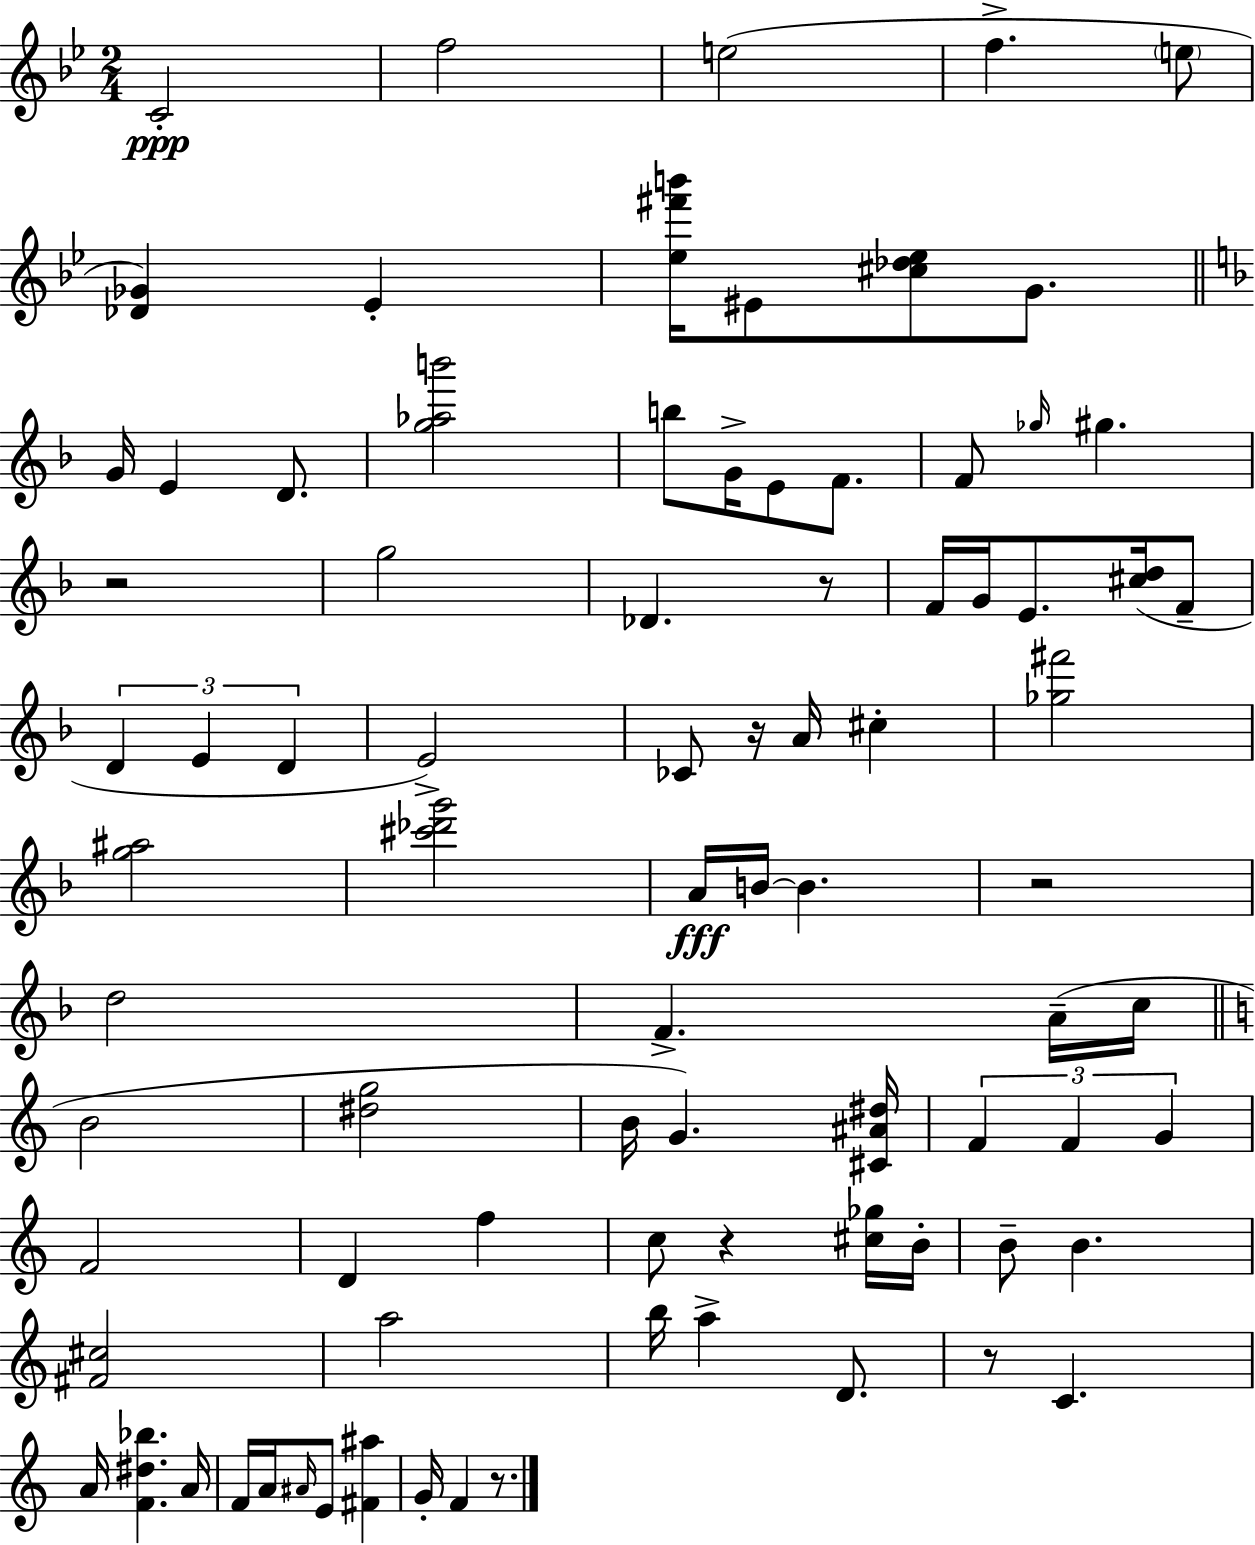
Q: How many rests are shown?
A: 7